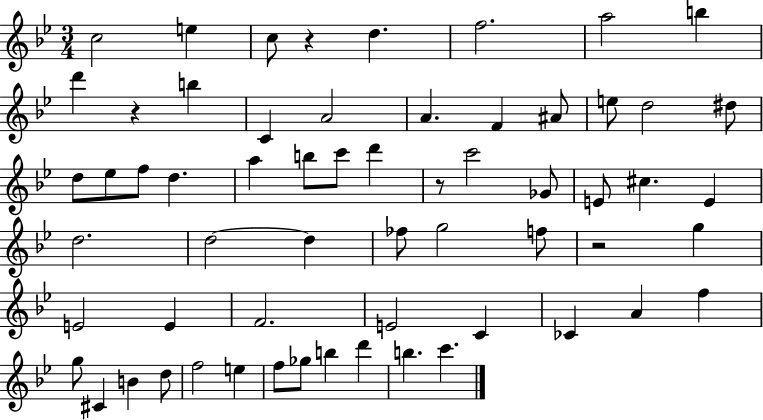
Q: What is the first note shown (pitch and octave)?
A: C5